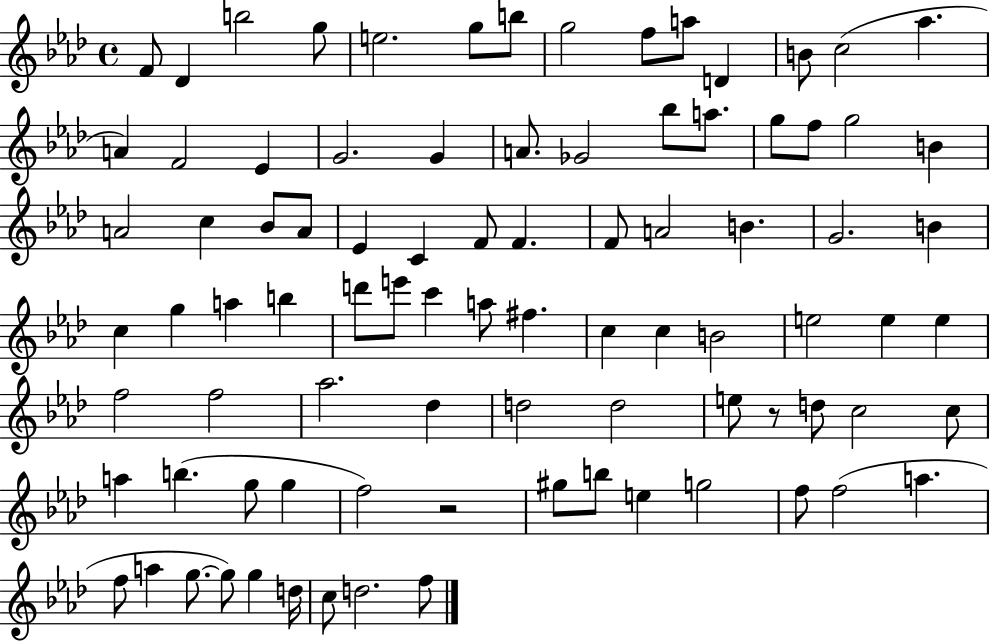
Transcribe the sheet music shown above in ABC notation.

X:1
T:
M:C
L:1/8
K:Ab
F D2 =b4 g | =e6 g =b | g4 f =a =D2 | =B (c4 a3 |
=A2) F4 E2 | G6 G2 | =A3/2 _G4 b =a3/2 | g f g4 =B2 |
=A4 c2 B =A | E2 C2 F F3 | F =A4 =B3 | G6 =B2 |
c2 g2 =a2 =b2 | =d' =e' c'2 =a ^f3 | c2 c2 =B4 | =e4 =e2 =e2 |
f4 f4 | a6 d2 | =d4 =d4 | =e z =d c4 c |
=a2 (=b3 g g2 | f4) z4 | ^g =b =e2 =g4 | f (f4 =a3 |
f =a2 g3/2- g) g2 =d/2 | c =d6 f |]